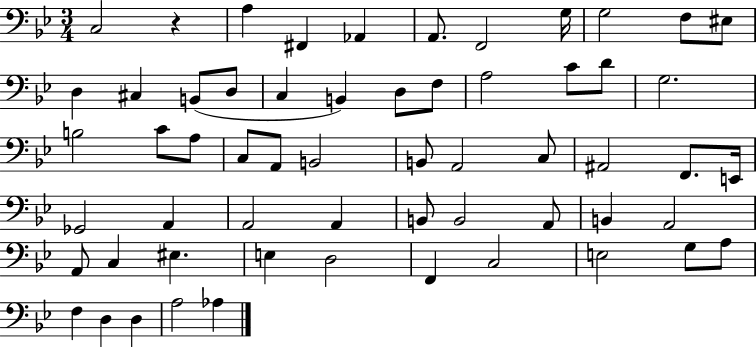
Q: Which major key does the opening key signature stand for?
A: Bb major